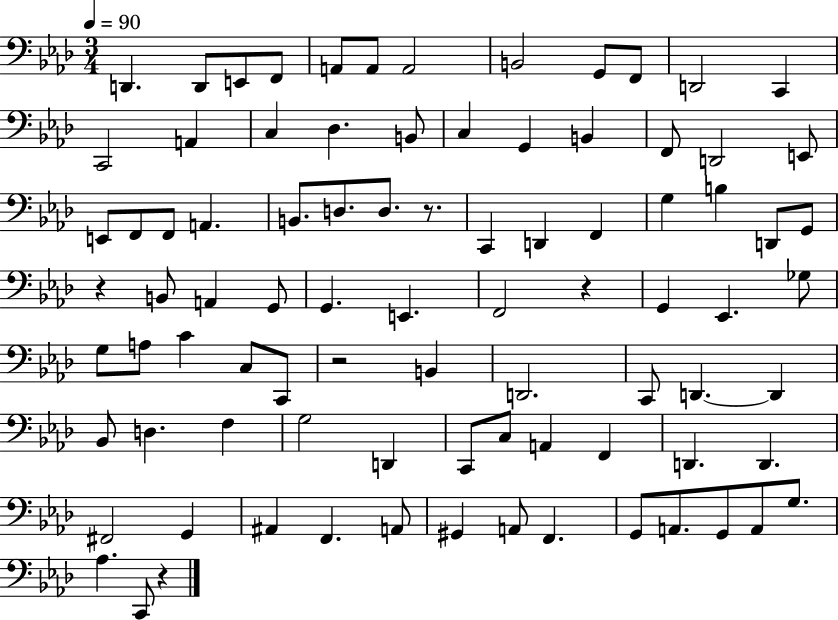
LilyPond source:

{
  \clef bass
  \numericTimeSignature
  \time 3/4
  \key aes \major
  \tempo 4 = 90
  d,4. d,8 e,8 f,8 | a,8 a,8 a,2 | b,2 g,8 f,8 | d,2 c,4 | \break c,2 a,4 | c4 des4. b,8 | c4 g,4 b,4 | f,8 d,2 e,8 | \break e,8 f,8 f,8 a,4. | b,8. d8. d8. r8. | c,4 d,4 f,4 | g4 b4 d,8 g,8 | \break r4 b,8 a,4 g,8 | g,4. e,4. | f,2 r4 | g,4 ees,4. ges8 | \break g8 a8 c'4 c8 c,8 | r2 b,4 | d,2. | c,8 d,4.~ d,4 | \break bes,8 d4. f4 | g2 d,4 | c,8 c8 a,4 f,4 | d,4. d,4. | \break fis,2 g,4 | ais,4 f,4. a,8 | gis,4 a,8 f,4. | g,8 a,8. g,8 a,8 g8. | \break aes4. c,8 r4 | \bar "|."
}